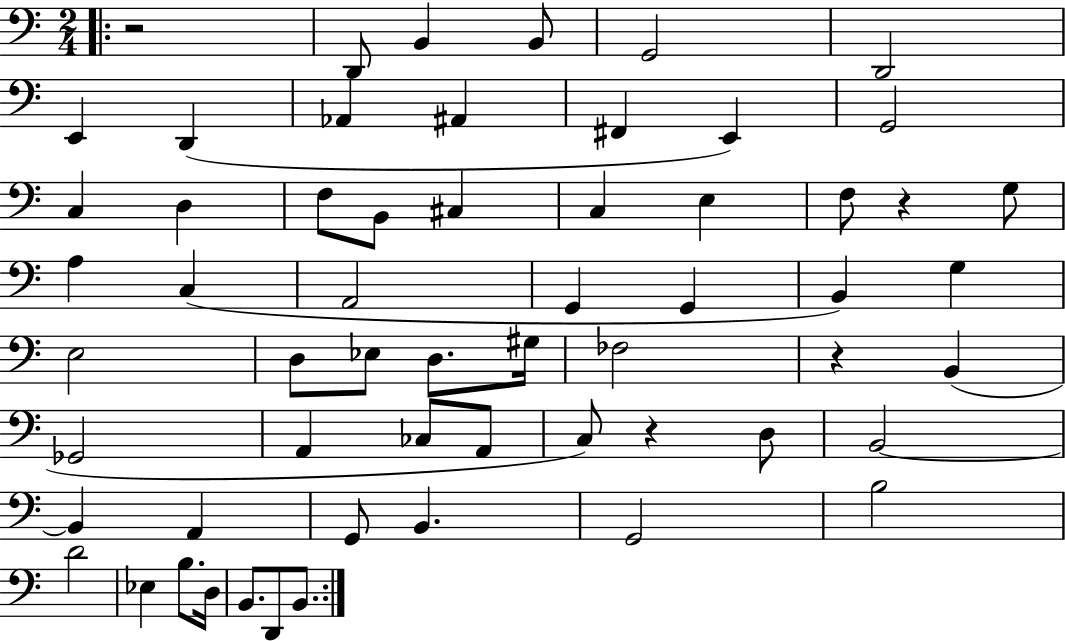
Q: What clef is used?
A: bass